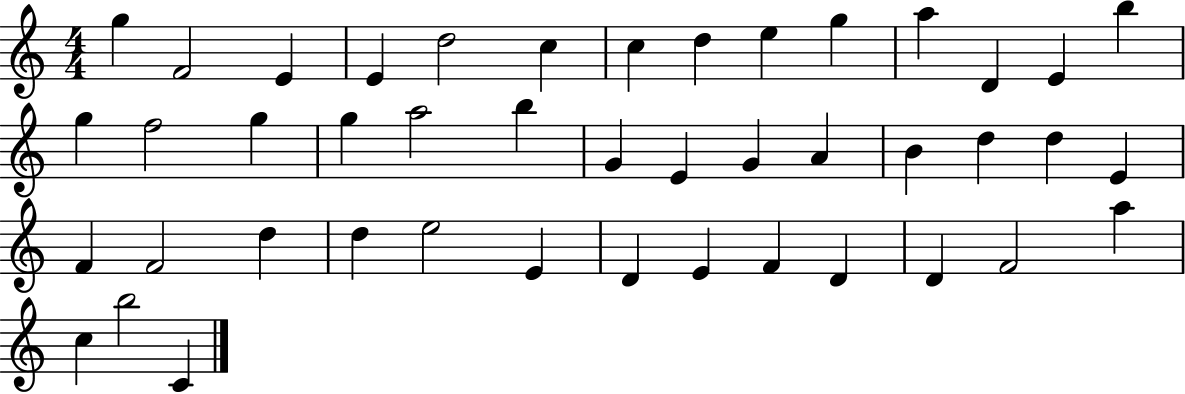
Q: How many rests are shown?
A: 0